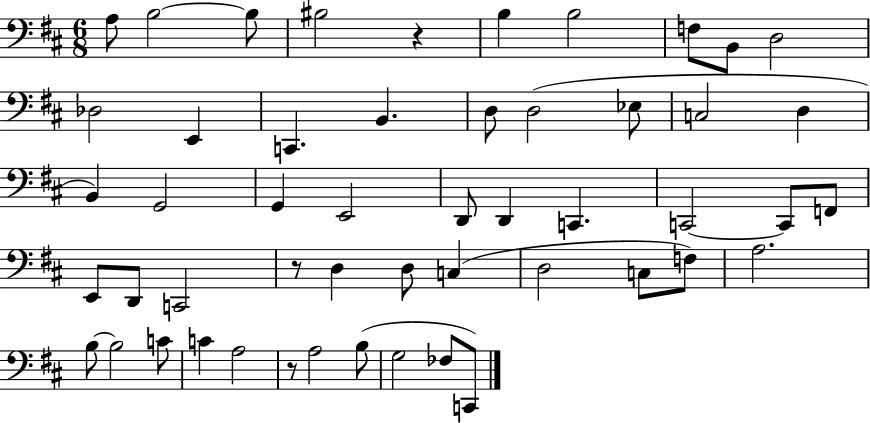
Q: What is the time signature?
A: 6/8